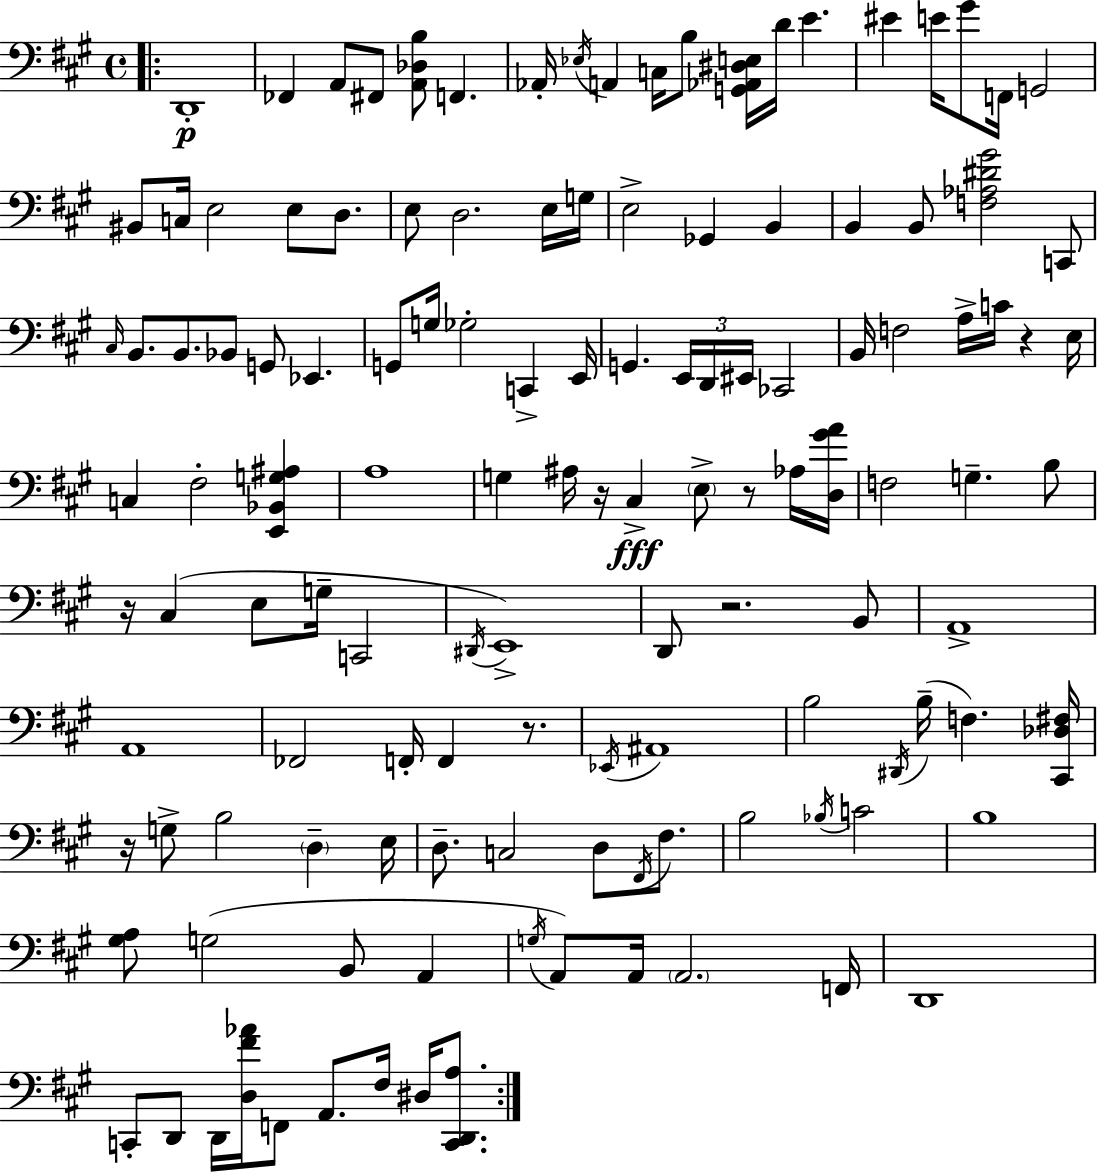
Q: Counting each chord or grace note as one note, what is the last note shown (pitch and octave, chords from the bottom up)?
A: [C2,D2,A3]